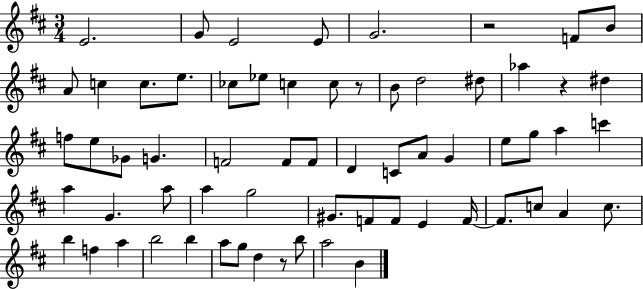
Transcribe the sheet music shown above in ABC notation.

X:1
T:
M:3/4
L:1/8
K:D
E6 | G E4 E | G6 | z4 =F B |
A =c2 =c3/2 e3/2 | _c _e =c2 =c z | B d4 ^d | _a2 z2 ^d2 |
=f e _G =G3 | =F4 =F =F | D2 =C A G2 | e g a2 =c'2 |
a2 G3 a | a2 g4 | ^G3/2 =F =F E2 =F/2- | =F3/2 =c A2 =c3/2 |
b2 =f2 a2 | b4 b2 | a g d2 z b | a4 B2 |]